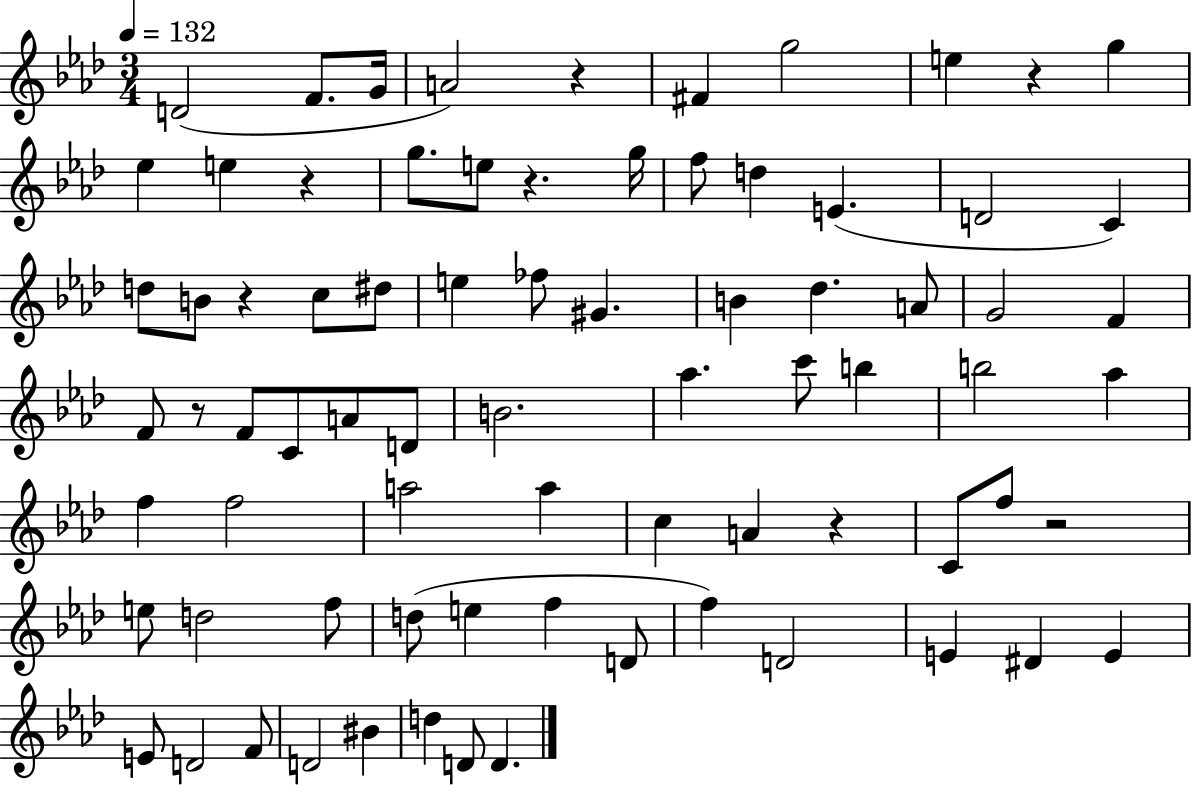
X:1
T:
M:3/4
L:1/8
Q:1/4=132
K:Ab
(=D4 F3/2 G/2 | =A4) z2 | ^F2 g4 | =e2 z2 g2 |
e2 =e2 z2 | g3/2 =e z3 g/2 | f =d2 (=E3 | =D4 C2) |
=d =B z2 c ^d | =e2 _f ^G3 | =B2 d3 =A | G4 F2 |
F z F C =A =D | =B6 | a3 c' =b2 | =b4 a2 |
f2 f4 | =a4 =a2 | c2 =A2 z2 | C f z4 |
=e =d4 f | (=d =e2 f2 =D | f2) =D4 | =E2 ^D2 =E2 |
=E =D4 F | =D4 ^B2 | =d2 =D =D3 |]